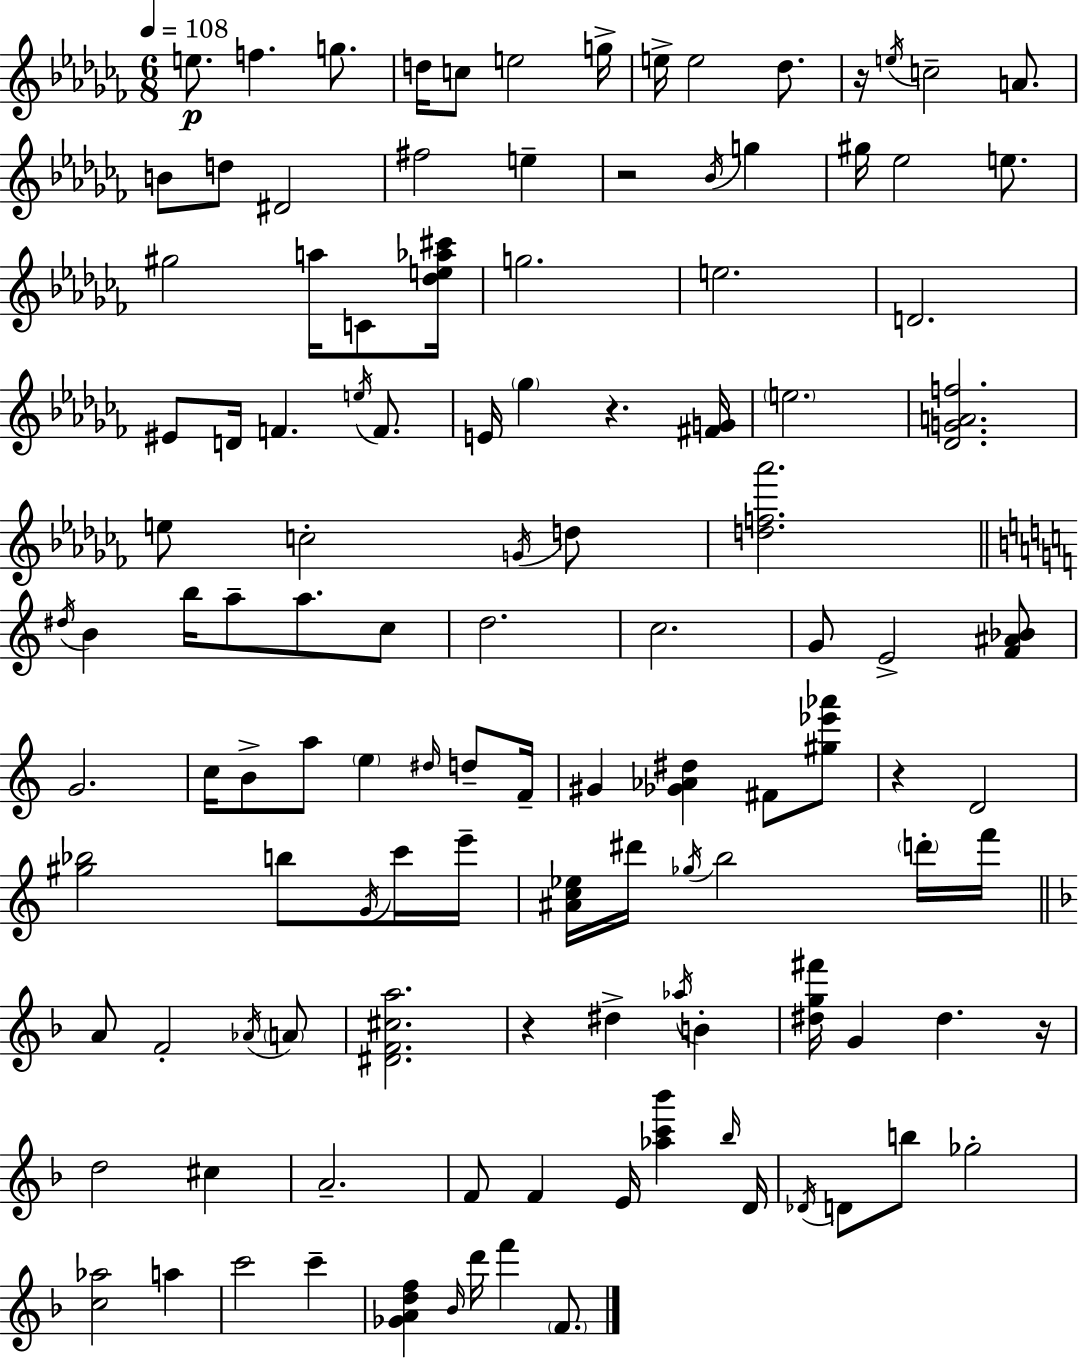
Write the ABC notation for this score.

X:1
T:
M:6/8
L:1/8
Q:1/4=108
K:Abm
!p!=e3/2 =f3 =g3/2 | =d/2 =c =e4 !accent!=g/2 | !accent!=e/2 =e4 d3/2 | z/2 {/=e/2} !tenuto!=c4 =A3/2 |
=B =d ^D4 | ^f4 !tenuto!=e2 | z4 {/B/2} =g2 | ^g/2 e4 =e3/2 |
^g4 =a/2 =C [d=e_a^c']/2 | =g6 | =e6 | =D6 |
^E =D/2 =F3 {/=e/2} =F3/2 | =E/2 g2 z3 [^F=G]/2 | =e6 | [D=G=A=f]6 |
=e .=c4 {/=G/2} =d | [=d=fa']6 ||
K:C
{/^d/2} B2 b/2 !tenuto!a a3/2 c | d6 | c6 | G !accent!E4 [F^A_B] |
G6 | c/2 !accent!B a e2 {^d/2} !tenuto!=d !tenuto!F/2 | ^G2 [_G_A^d]2 ^F [^g_e'_a'] | z2 D4 |
[^g_b]4 =b {/=G/2} c'/2 !tenuto!e'/2 | [^Ac_e]/2 ^d'/2 {/_g/2} b4 .=d'/2 f'/2 ||
K:F
A .F4 {/_A/2} =A | [^DF^ca]6 | z2 !accent!^d2 {/_a/2} .=B2 | [^dg^f']/2 G2 ^d3 z/2 |
d4 ^c2 | !tenuto!A6 | F F2 E/2 [_ac'b']2 {b/2} D/2 | {/_D/2} =D =b ._g4 |
[c_a]4 =a2 | c'4 !tenuto!c'2 | [_GAdf]2 {B/2} d'/2 f'2 F3/2 |]